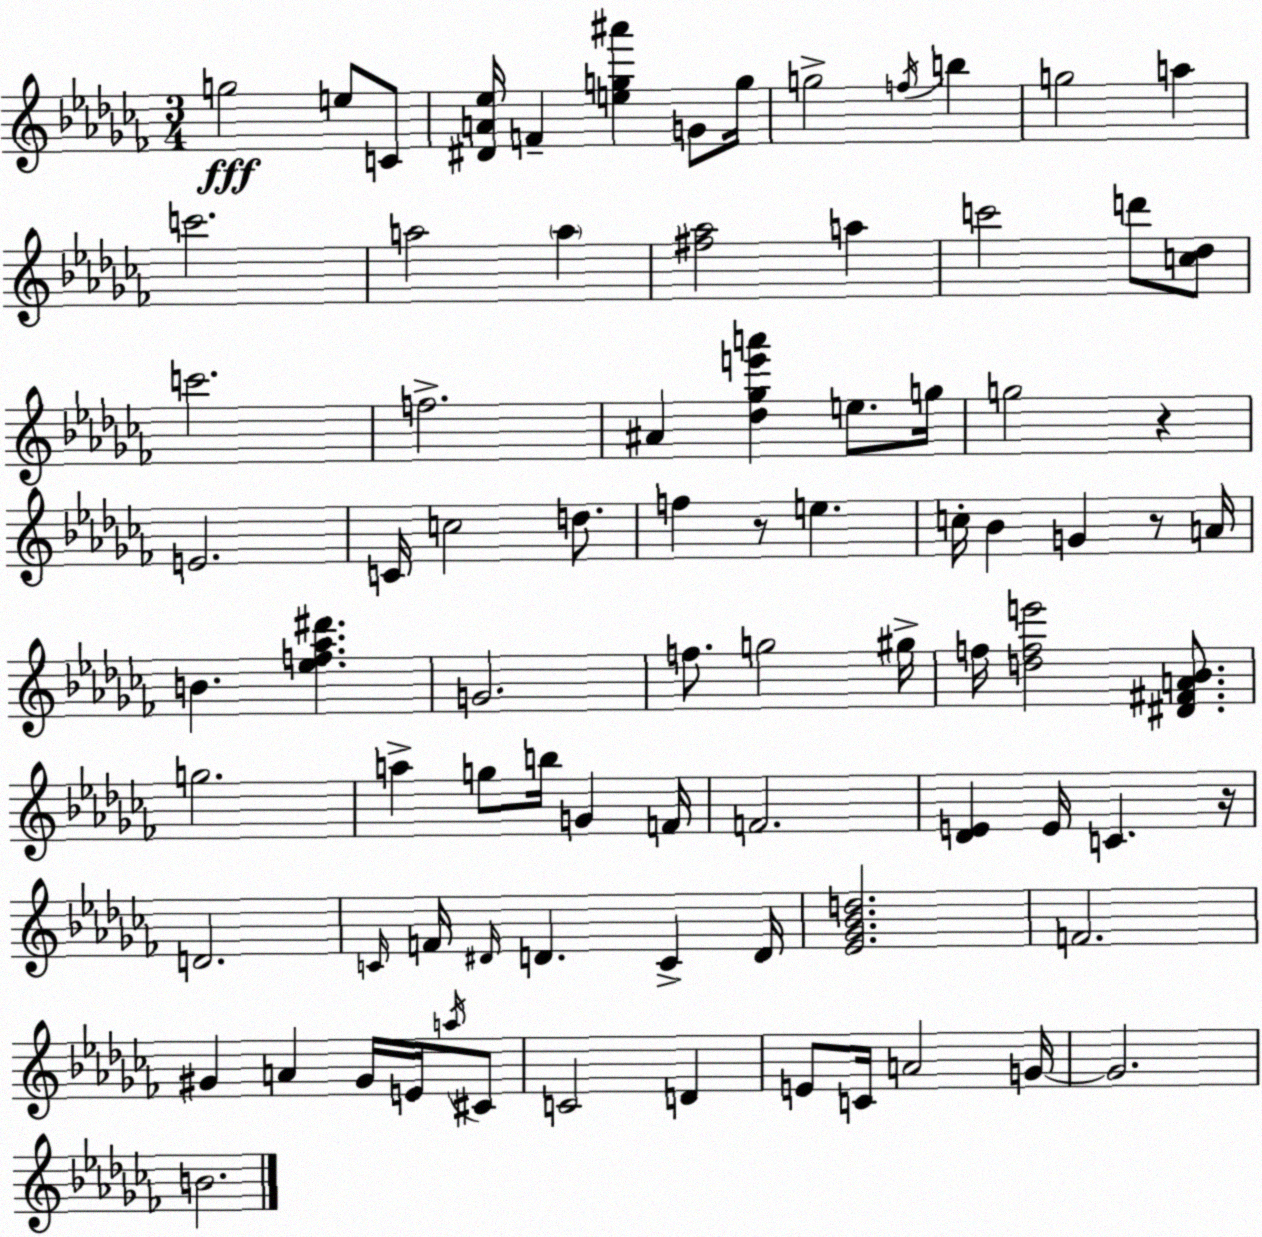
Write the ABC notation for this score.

X:1
T:
M:3/4
L:1/8
K:Abm
!fff!=g4 =e =C | [^D=Ae]/2 !tenuto!=F2 [=e=g^a']2 =G =g/2 | !accent!=g4 {/=f/2} =b2 | =g4 =a2 |
=c'6 | =a4 =a2 | [^fa]4 =a2 | =c'4 =d' [=c_d] |
=c'6 | !accent!=f6 | ^A2 [dg=e'=a']2 =e3/2 =g/2 | =g4 z2 |
=E6 | =C/2 =c4 =d3/2 | =f2 z =e3 | .=c/2 B2 =G2 z =A/2 |
=B3 [e=fa^d']3 | =G6 | =f3/2 =g4 !accent!^g/2 | =f/2 [=d=f=e']4 [^D^F=AB]3/2 |
=g6 | !accent!=a2 =g =b/2 =G2 =F/2 | =F6 | [D=E]2 =E/2 =C3 z/2 |
=D6 | {=C/2} =F/2 {^D/2} =D3 !accent!=C2 =D/2 | [EGB=d]6 | =F6 |
^G2 =A2 ^G/2 =E/2 {/=a/2} ^C | =C4 =D2 | =E =C/2 =A4 =G/2- | =G6 |
=B6 |]